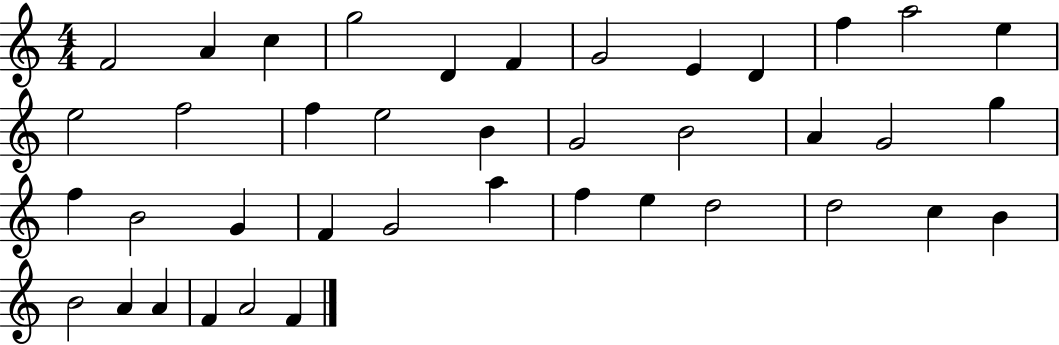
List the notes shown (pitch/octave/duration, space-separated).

F4/h A4/q C5/q G5/h D4/q F4/q G4/h E4/q D4/q F5/q A5/h E5/q E5/h F5/h F5/q E5/h B4/q G4/h B4/h A4/q G4/h G5/q F5/q B4/h G4/q F4/q G4/h A5/q F5/q E5/q D5/h D5/h C5/q B4/q B4/h A4/q A4/q F4/q A4/h F4/q